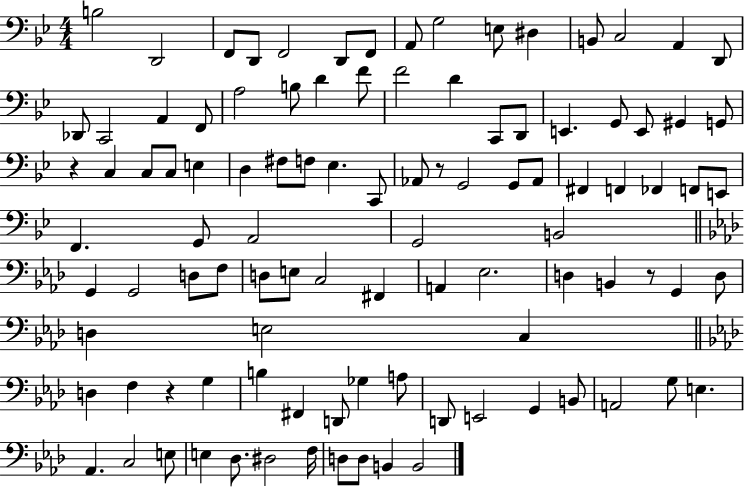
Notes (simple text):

B3/h D2/h F2/e D2/e F2/h D2/e F2/e A2/e G3/h E3/e D#3/q B2/e C3/h A2/q D2/e Db2/e C2/h A2/q F2/e A3/h B3/e D4/q F4/e F4/h D4/q C2/e D2/e E2/q. G2/e E2/e G#2/q G2/e R/q C3/q C3/e C3/e E3/q D3/q F#3/e F3/e Eb3/q. C2/e Ab2/e R/e G2/h G2/e Ab2/e F#2/q F2/q Fb2/q F2/e E2/e F2/q. G2/e A2/h G2/h B2/h G2/q G2/h D3/e F3/e D3/e E3/e C3/h F#2/q A2/q Eb3/h. D3/q B2/q R/e G2/q D3/e D3/q E3/h C3/q D3/q F3/q R/q G3/q B3/q F#2/q D2/e Gb3/q A3/e D2/e E2/h G2/q B2/e A2/h G3/e E3/q. Ab2/q. C3/h E3/e E3/q Db3/e. D#3/h F3/s D3/e D3/e B2/q B2/h